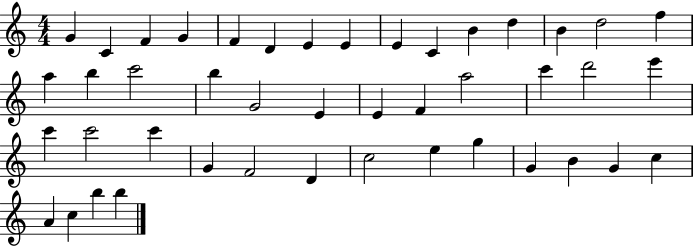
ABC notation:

X:1
T:
M:4/4
L:1/8
K:C
G2 C2 F2 G2 | F2 D2 E2 E2 | E2 C2 B2 d2 | B2 d4 f2 |
a2 b2 c'4 | b2 G4 E2 | E2 F2 a4 | c'2 d'4 e'2 |
c'2 c'4 c'2 | G2 F4 D2 | c4 e2 g2 | G2 B2 G2 c2 |
A2 c2 b2 b2 |]